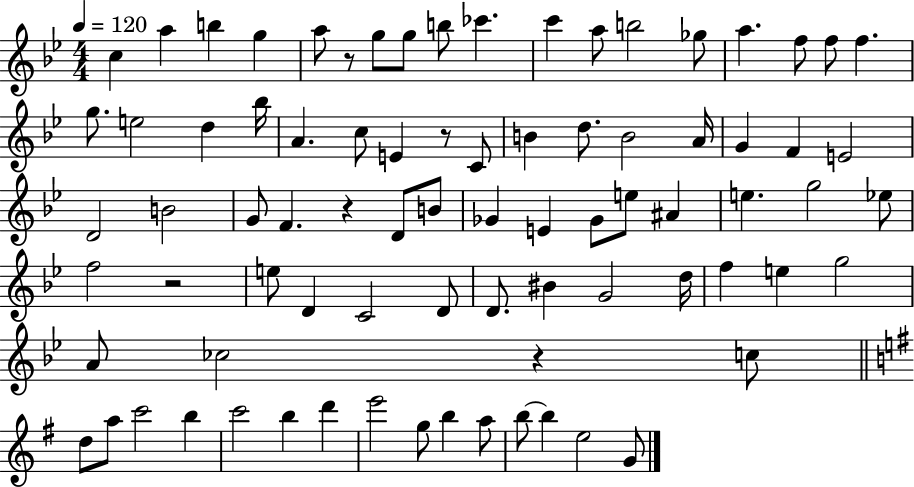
{
  \clef treble
  \numericTimeSignature
  \time 4/4
  \key bes \major
  \tempo 4 = 120
  c''4 a''4 b''4 g''4 | a''8 r8 g''8 g''8 b''8 ces'''4. | c'''4 a''8 b''2 ges''8 | a''4. f''8 f''8 f''4. | \break g''8. e''2 d''4 bes''16 | a'4. c''8 e'4 r8 c'8 | b'4 d''8. b'2 a'16 | g'4 f'4 e'2 | \break d'2 b'2 | g'8 f'4. r4 d'8 b'8 | ges'4 e'4 ges'8 e''8 ais'4 | e''4. g''2 ees''8 | \break f''2 r2 | e''8 d'4 c'2 d'8 | d'8. bis'4 g'2 d''16 | f''4 e''4 g''2 | \break a'8 ces''2 r4 c''8 | \bar "||" \break \key g \major d''8 a''8 c'''2 b''4 | c'''2 b''4 d'''4 | e'''2 g''8 b''4 a''8 | b''8~ b''4 e''2 g'8 | \break \bar "|."
}